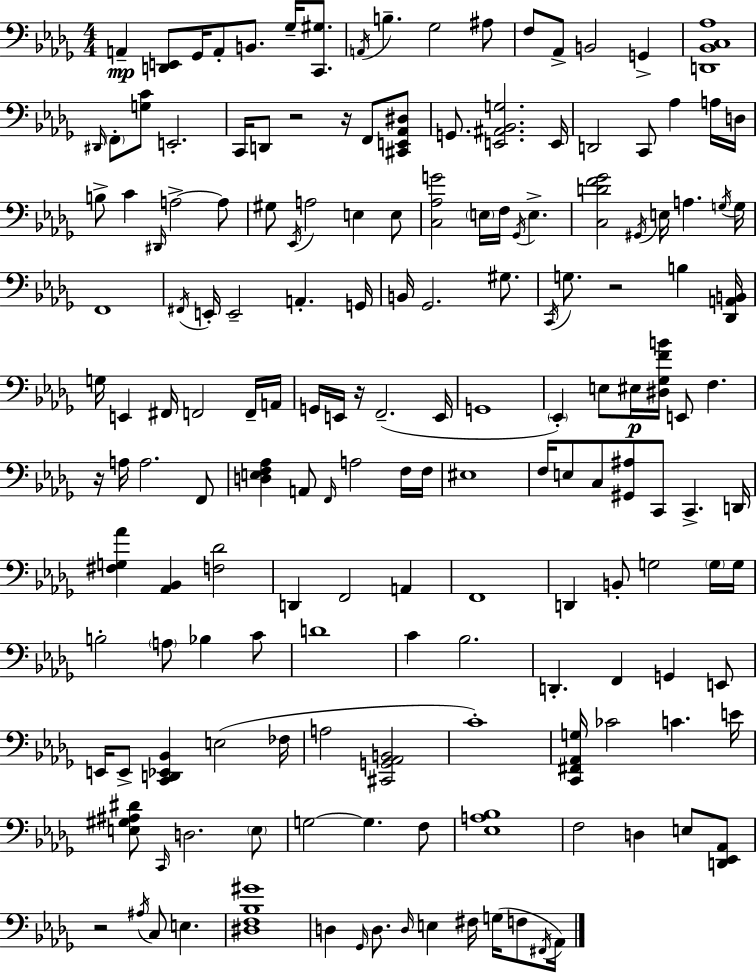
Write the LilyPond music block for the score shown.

{
  \clef bass
  \numericTimeSignature
  \time 4/4
  \key bes \minor
  a,4--\mp <d, e,>8 ges,16 a,8-. b,8. ges16-- <c, gis>8. | \acciaccatura { a,16 } b4.-- ges2 ais8 | f8 aes,8-> b,2 g,4-> | <d, bes, c aes>1 | \break \grace { dis,16 } \parenthesize f,8-. <g c'>8 e,2.-. | c,16 d,8 r2 r16 f,8 <cis, e, aes, dis>8 | g,8. <e, ais, bes, g>2. e,16 | d,2 c,8 aes4 a16 d16 | \break b8-> c'4 \grace { dis,16 } a2->~ a8 | gis8 \acciaccatura { ees,16 } a2 e4 e8 | <c aes g'>2 \parenthesize e16 f16 \acciaccatura { ges,16 } e4.-> | <c d' f' ges'>2 \acciaccatura { gis,16 } e16 a4. \acciaccatura { g16 } g16 | \break f,1 | \acciaccatura { fis,16 } e,16-. e,2-- a,4.-. g,16 | b,16 ges,2. gis8. | \acciaccatura { c,16 } g8. r2 b4 <des, a, b,>16 | \break g16 e,4 fis,16 f,2 f,16-- a,16 | g,16 e,16 r16 f,2.--( e,16 | g,1 | \parenthesize ees,4-.) e8 eis16\p <dis ges f' b'>16 e,8 f4. | \break r16 a16 a2. f,8 | <d e f aes>4 a,8 \grace { f,16 } a2 f16 f16 | eis1 | f16 e8 c8 <gis, ais>8 c,8 c,4.-> d,16 | \break <fis g aes'>4 <aes, bes,>4 <f des'>2 | d,4 f,2 a,4 | f,1 | d,4 b,8-. g2 \parenthesize g16 g16 | \break b2-. \parenthesize a8 bes4 c'8 | d'1 | c'4 bes2. | d,4.-. f,4 g,4 e,8 | \break e,16 e,8-> <c, d, ees, bes,>4 e2( fes16 | a2 <cis, g, aes, b,>2 | c'1-.) | <c, fis, aes, g>16 ces'2 c'4. e'16 | \break <e gis ais dis'>8 \grace { c,16 } d2. \parenthesize e8 | g2~ g4. f8 | <ees a bes>1 | f2 d4 e8 <d, ees, aes,>8 | \break r2 \acciaccatura { ais16 } c8 e4. | <dis f bes gis'>1 | d4 \grace { ges,16 } d8. \grace { d16 } e4 fis16 g16( f8 \acciaccatura { fis,16 }) aes,16 | \bar "|."
}